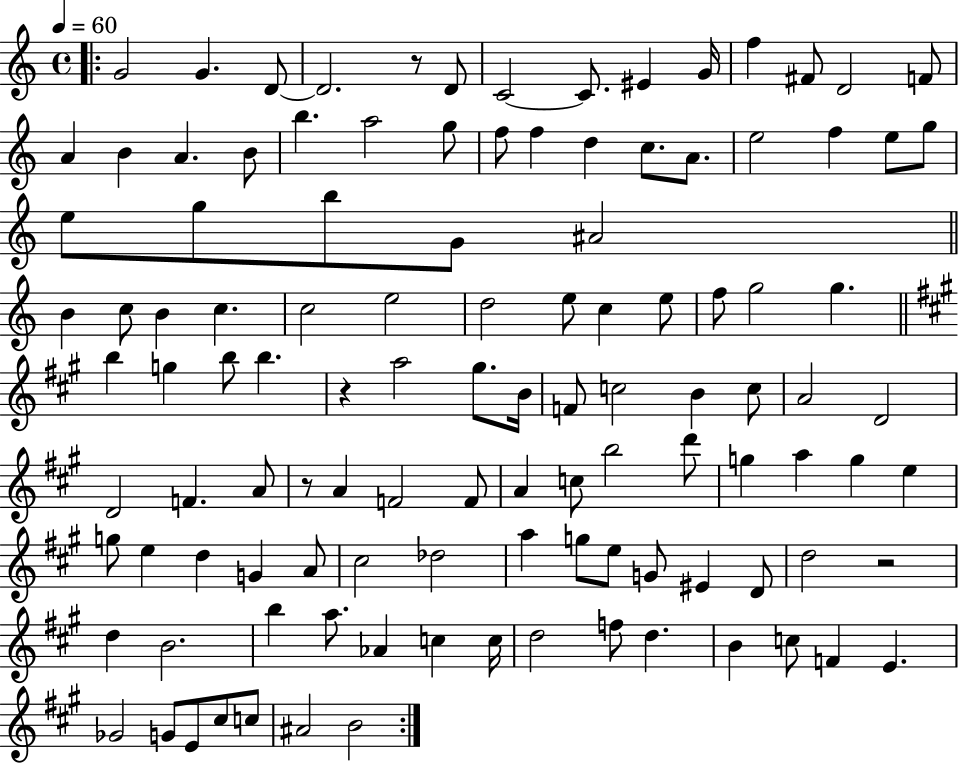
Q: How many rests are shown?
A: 4